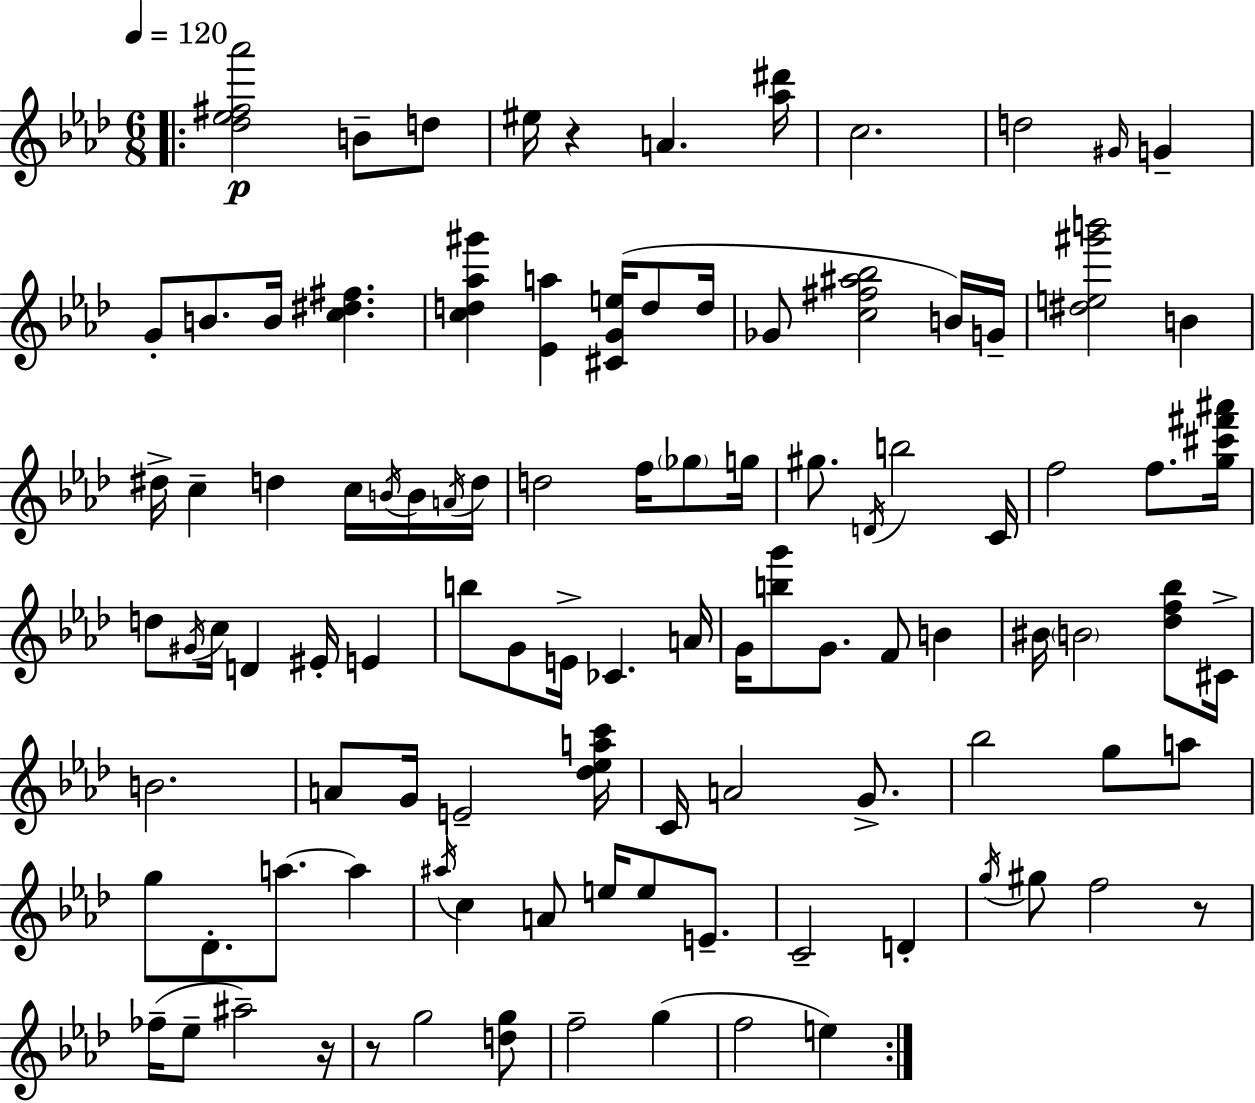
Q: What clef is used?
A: treble